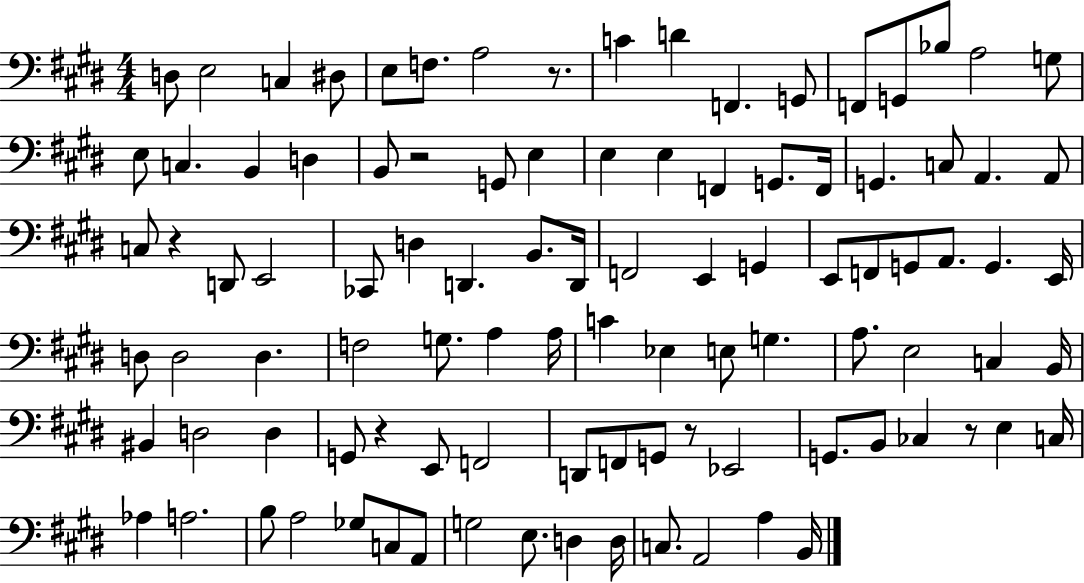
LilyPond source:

{
  \clef bass
  \numericTimeSignature
  \time 4/4
  \key e \major
  d8 e2 c4 dis8 | e8 f8. a2 r8. | c'4 d'4 f,4. g,8 | f,8 g,8 bes8 a2 g8 | \break e8 c4. b,4 d4 | b,8 r2 g,8 e4 | e4 e4 f,4 g,8. f,16 | g,4. c8 a,4. a,8 | \break c8 r4 d,8 e,2 | ces,8 d4 d,4. b,8. d,16 | f,2 e,4 g,4 | e,8 f,8 g,8 a,8. g,4. e,16 | \break d8 d2 d4. | f2 g8. a4 a16 | c'4 ees4 e8 g4. | a8. e2 c4 b,16 | \break bis,4 d2 d4 | g,8 r4 e,8 f,2 | d,8 f,8 g,8 r8 ees,2 | g,8. b,8 ces4 r8 e4 c16 | \break aes4 a2. | b8 a2 ges8 c8 a,8 | g2 e8. d4 d16 | c8. a,2 a4 b,16 | \break \bar "|."
}